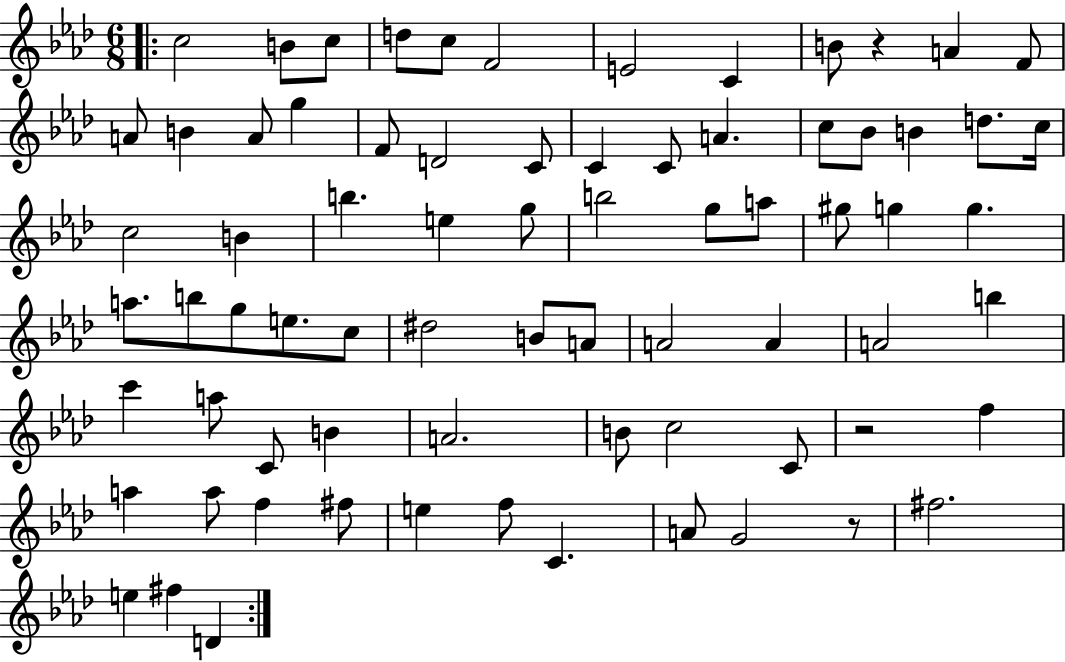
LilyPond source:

{
  \clef treble
  \numericTimeSignature
  \time 6/8
  \key aes \major
  \repeat volta 2 { \bar ".|:" c''2 b'8 c''8 | d''8 c''8 f'2 | e'2 c'4 | b'8 r4 a'4 f'8 | \break a'8 b'4 a'8 g''4 | f'8 d'2 c'8 | c'4 c'8 a'4. | c''8 bes'8 b'4 d''8. c''16 | \break c''2 b'4 | b''4. e''4 g''8 | b''2 g''8 a''8 | gis''8 g''4 g''4. | \break a''8. b''8 g''8 e''8. c''8 | dis''2 b'8 a'8 | a'2 a'4 | a'2 b''4 | \break c'''4 a''8 c'8 b'4 | a'2. | b'8 c''2 c'8 | r2 f''4 | \break a''4 a''8 f''4 fis''8 | e''4 f''8 c'4. | a'8 g'2 r8 | fis''2. | \break e''4 fis''4 d'4 | }
}